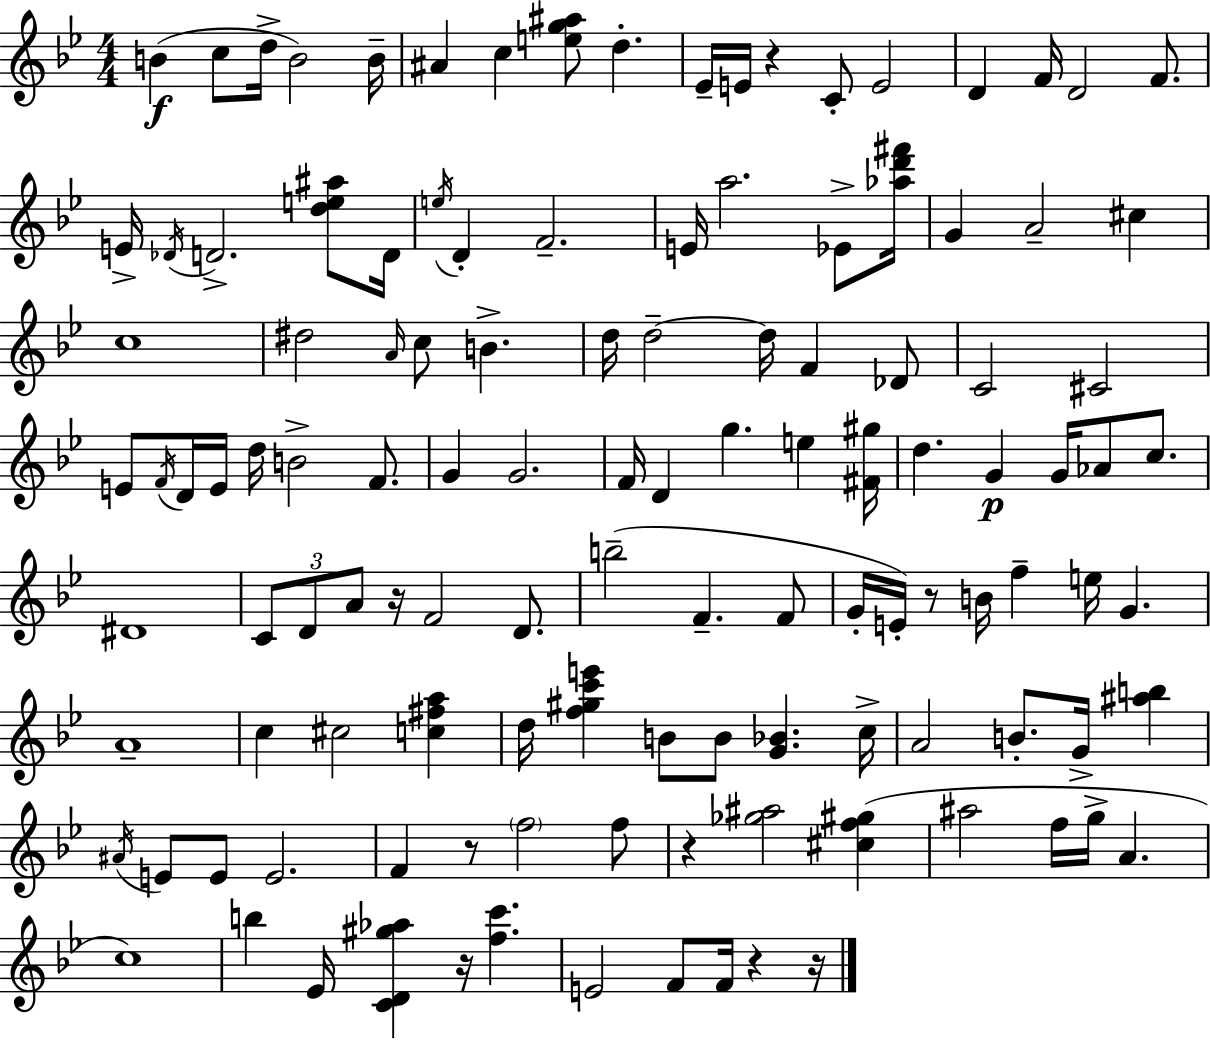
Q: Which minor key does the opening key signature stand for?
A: G minor